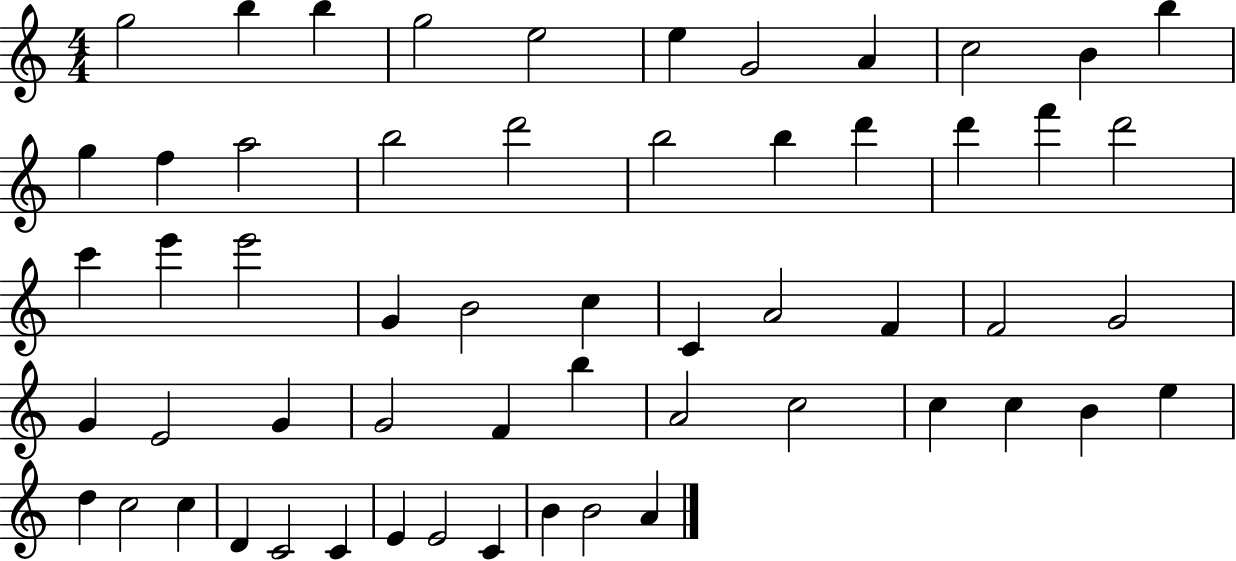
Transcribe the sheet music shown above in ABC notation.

X:1
T:
M:4/4
L:1/8
K:C
g4 b2 b2 | g4 e4 | e2 G4 A2 | c4 B2 b2 |
g2 f2 a4 | b4 d'4 | b4 b2 d'2 | d'2 f'2 d'4 |
c'2 e'2 e'4 | G2 B4 c2 | C2 A4 F2 | F4 G4 |
G2 E4 G2 | G4 F2 b2 | A4 c4 | c2 c2 B2 e2 |
d2 c4 c2 | D2 C4 C2 | E2 E4 C2 | B2 B4 A2 |]